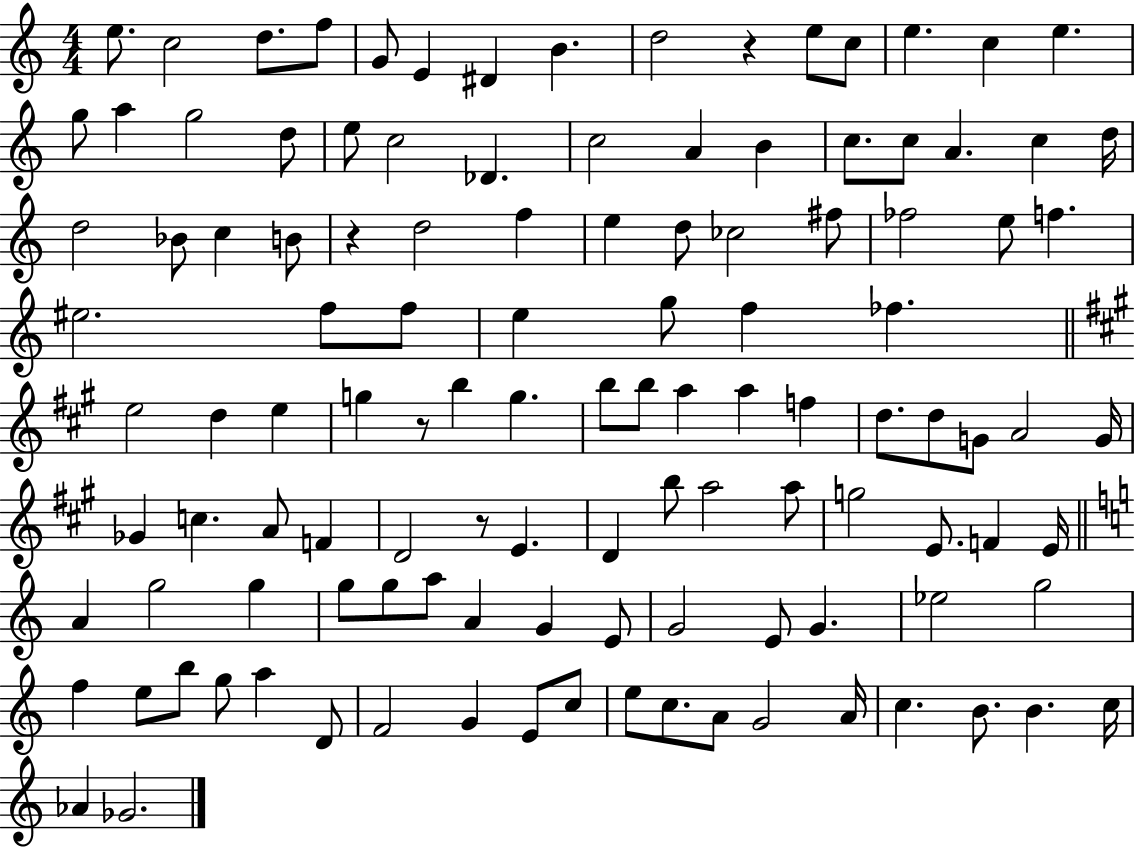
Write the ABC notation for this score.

X:1
T:
M:4/4
L:1/8
K:C
e3/2 c4 d3/2 f | G E2 ^D2 B3 | d4 z2 e c | e3 c2 e3 |
g a2 g4 d | e c4 _D3 | c4 A2 B2 | c3/2 c A3 c2 d/2 |
d4 _B c2 =B | z2 d4 f2 | e2 d _c4 ^f | _f4 e =f3 |
^e6 f f | e2 g f2 _f3 ||
K:A
e4 d2 e2 | =g2 z b2 =g3 | b b a2 a2 =f2 | d3/2 d =G A4 =G/2 |
_G2 =c3 A =F2 | D4 z E3 | D2 b a4 a | =g4 E3/2 =F2 E/2 ||
K:C
A2 g4 g2 | g g a A2 G2 E | G4 E G3 | _e4 g4 |
f2 e b g a2 D | F4 G2 E c | e c3/2 A G4 A/2 | c3 B3/2 B3 c/2 |
_A2 _G6 |]